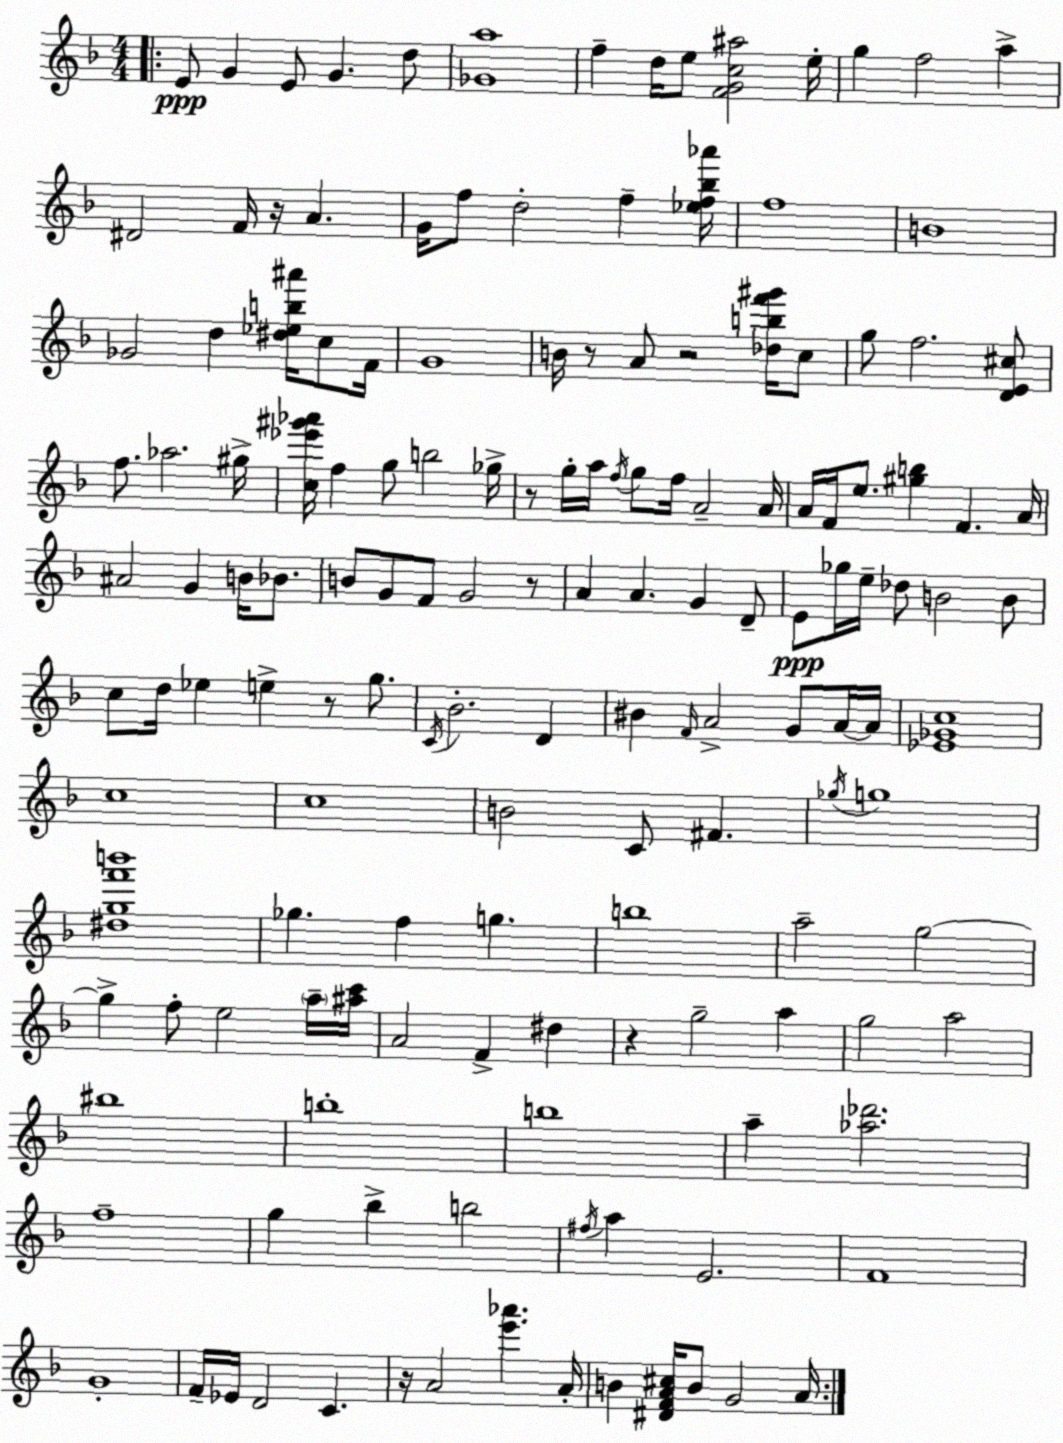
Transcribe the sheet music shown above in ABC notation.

X:1
T:
M:4/4
L:1/8
K:Dm
|: !ppp!E G2 E G3 d | [_Ga]8 | !tenuto!f2 d/2 e [FGc^a]4 .e/2 | g2 f4 !accent!a2 |
^D4 F/2 z/2 A3 | G/2 f .d4 !tenuto!f2 [_efb_a']/2 | f8 | =B8 |
_G4 d2 [^d_e=b^a']/2 c F/2 | G8 | =B/2 z A z4 [_d=bf'^g']/2 c | g f6 [DE^c] |
f3/2 _a6 !accent!^g/2 | [c_e'^g'_a']/2 f2 =g =b4 !accent!_g/2 | z .g/2 a/2 {/f/2} g f/2 !tenuto!A4 A/2 | A/2 F/2 e3/2 [^g=b]2 F3 A/2 |
^A4 G2 =B/2 _B3/2 | =B G F G4 z | A2 A3 G2 !tenuto!D | !ppp!E _g/2 !tenuto!e/2 _d =B4 =B |
c d/2 _e2 !accent!=e2 z g3/2 | {/C/2} .B6 D2 | ^B2 {F/2} !accent!A4 G A/2- A/2 | [_E_Gc]8 |
c8 | c8 | =B4 C ^F3 | {/_g/2} =g8 |
[^dgf'=b']8 | _g3 f2 =g3 | =b8 | !tenuto!a4 g4- |
!accent!g2 .f e4 !tenuto!a/2 [^ac']/2 | A4 !accent!F2 ^d2 | z2 !tenuto!g4 a2 | g4 a4 |
^b8 | .=b8 | =b8 | !tenuto!a2 [_a_d']6 |
!tenuto!f8 | g2 !accent!b2 =b4 | {/^f/2} a2 E6 | F8 |
.G8 | !tenuto!F/2 _E/2 D4 C3 | z/2 A4 [e'_a']3 .=A/2 | =B2 [^DFA^c]/2 =B G4 A/2 :|